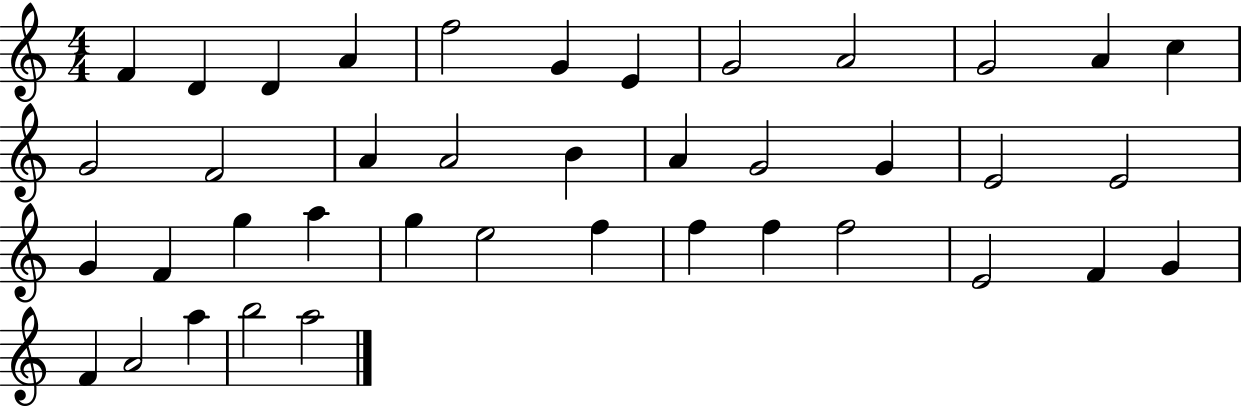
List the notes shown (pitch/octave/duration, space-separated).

F4/q D4/q D4/q A4/q F5/h G4/q E4/q G4/h A4/h G4/h A4/q C5/q G4/h F4/h A4/q A4/h B4/q A4/q G4/h G4/q E4/h E4/h G4/q F4/q G5/q A5/q G5/q E5/h F5/q F5/q F5/q F5/h E4/h F4/q G4/q F4/q A4/h A5/q B5/h A5/h